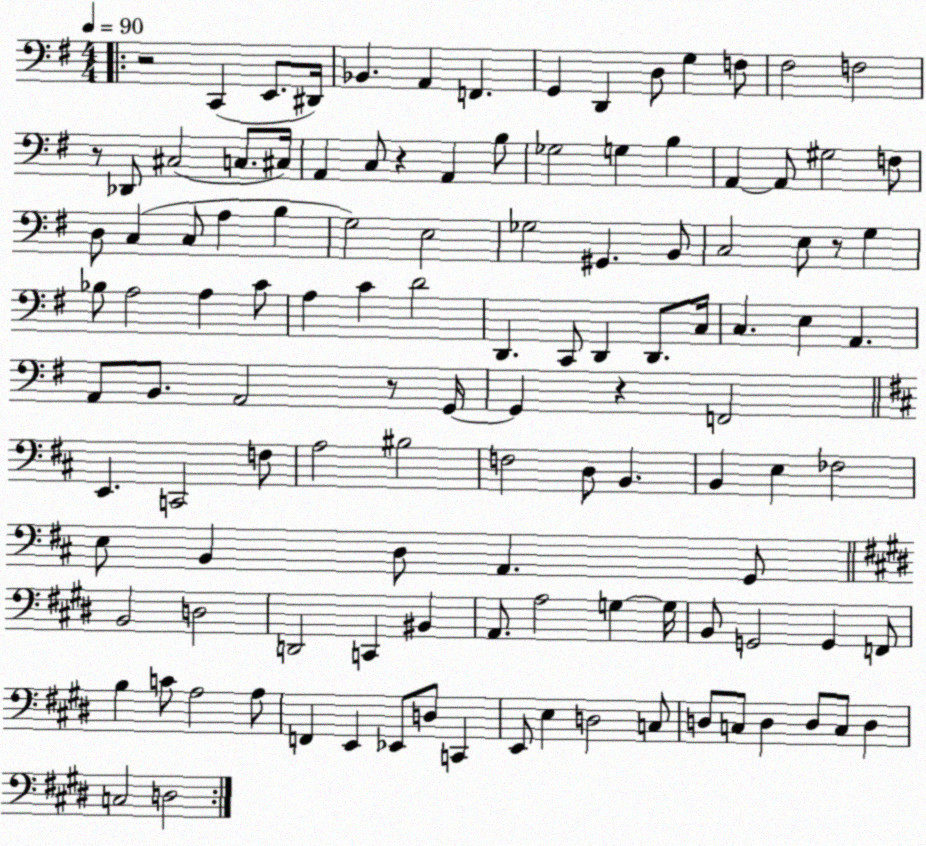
X:1
T:
M:4/4
L:1/8
Q:1/4=90
K:G clef=bass
|: z4 (C,,2 E,,3/2 ^D,,/2) | _B,,3 A,,2 =F,,3 | G,,2 D,,2 D, G,2 =F, | F,4 =F,4 |
z _D,, (^C,4 =C,3/2 ^C,/2) | A,,2 C, z2 A,,2 B, | _G,4 =G,2 B,2 | A,,2- A,, ^G,4 =F, |
D, (C,2 C, A,2 B,2 | G,4) E,4 | _G,4 ^G,,3 B,, | C,4 E, z G,2 |
_B, A,4 A,2 C | A,2 C2 D4 | D,,3 C,, D,,2 D,,3/2 C,/2 | C,3 E,2 A,,3 |
A,, B,,3/2 A,,4 z G,,/2- | G,,2 z2 =F,,4 ||
K:Bm clef=bass
E,,3 =C,,4 =F, | A,4 ^B,4 | =F,4 D, B,,3 | B,,2 E,2 _F,4 |
E, B,,2 D, A,,3 G,, ||
K:E clef=bass
B,,4 =D,4 | =D,,4 =C,,2 ^B,,2 | A,,3/2 A,4 =G,2- =G,/2 | B,, =G,,4 =G,,2 =F,, |
B,2 =C A,4 A, | =F,,2 E,,2 _E,, =D, =C,,2 | E,, E,2 =D,4 =C, | =D, =C, =D,2 =D, =C, =D,2 |
=C,4 =D,4 :|